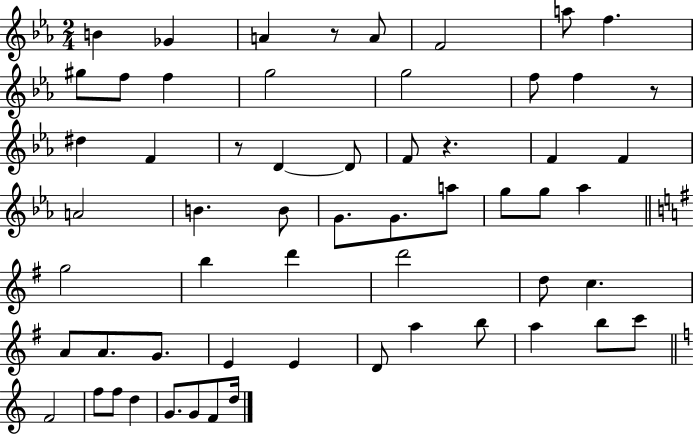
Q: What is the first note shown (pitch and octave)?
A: B4